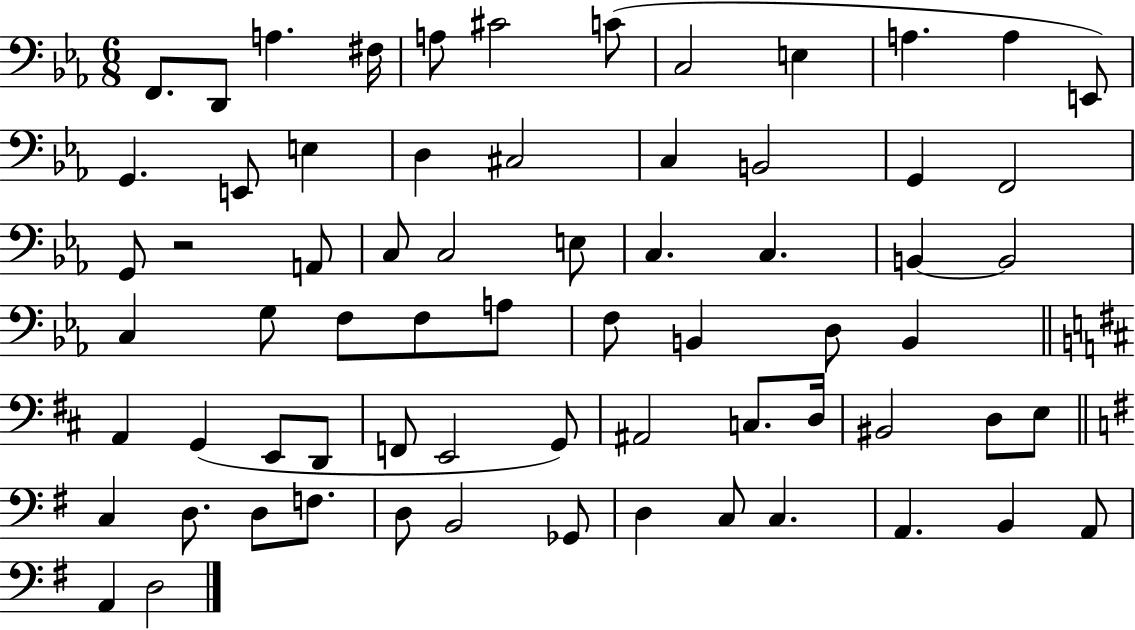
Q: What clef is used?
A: bass